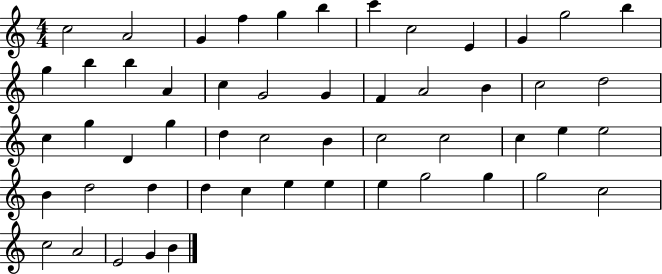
C5/h A4/h G4/q F5/q G5/q B5/q C6/q C5/h E4/q G4/q G5/h B5/q G5/q B5/q B5/q A4/q C5/q G4/h G4/q F4/q A4/h B4/q C5/h D5/h C5/q G5/q D4/q G5/q D5/q C5/h B4/q C5/h C5/h C5/q E5/q E5/h B4/q D5/h D5/q D5/q C5/q E5/q E5/q E5/q G5/h G5/q G5/h C5/h C5/h A4/h E4/h G4/q B4/q